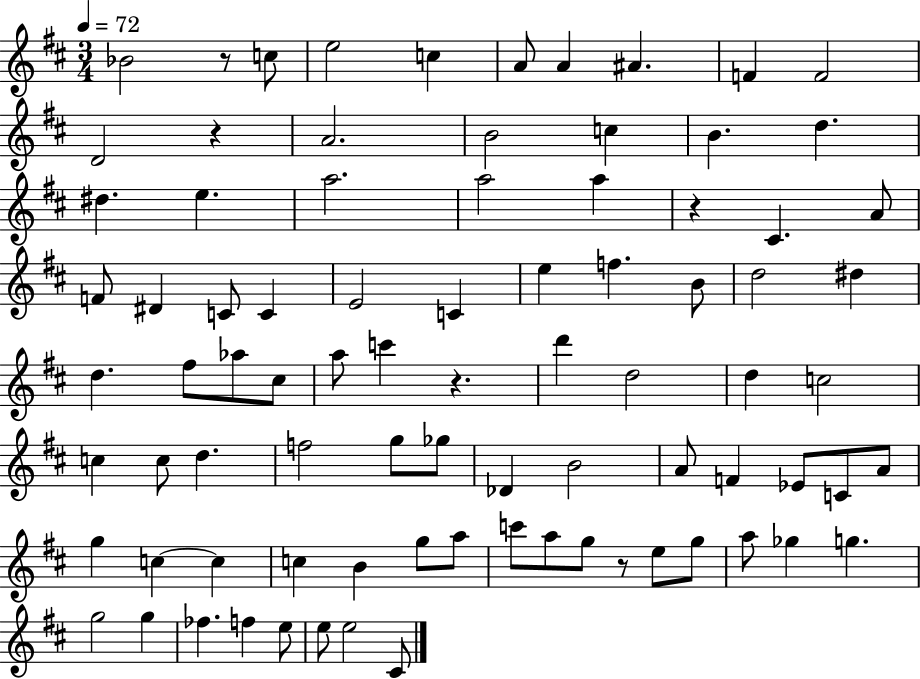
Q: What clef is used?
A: treble